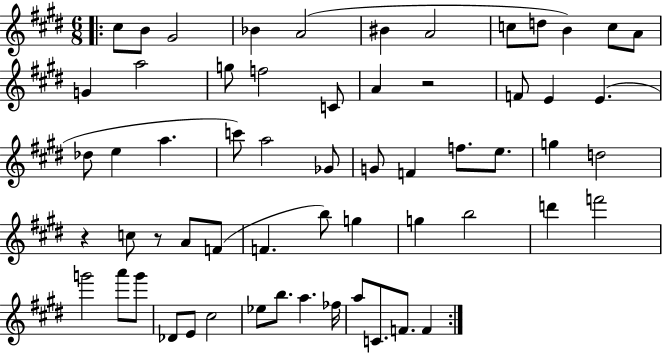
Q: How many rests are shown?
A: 3